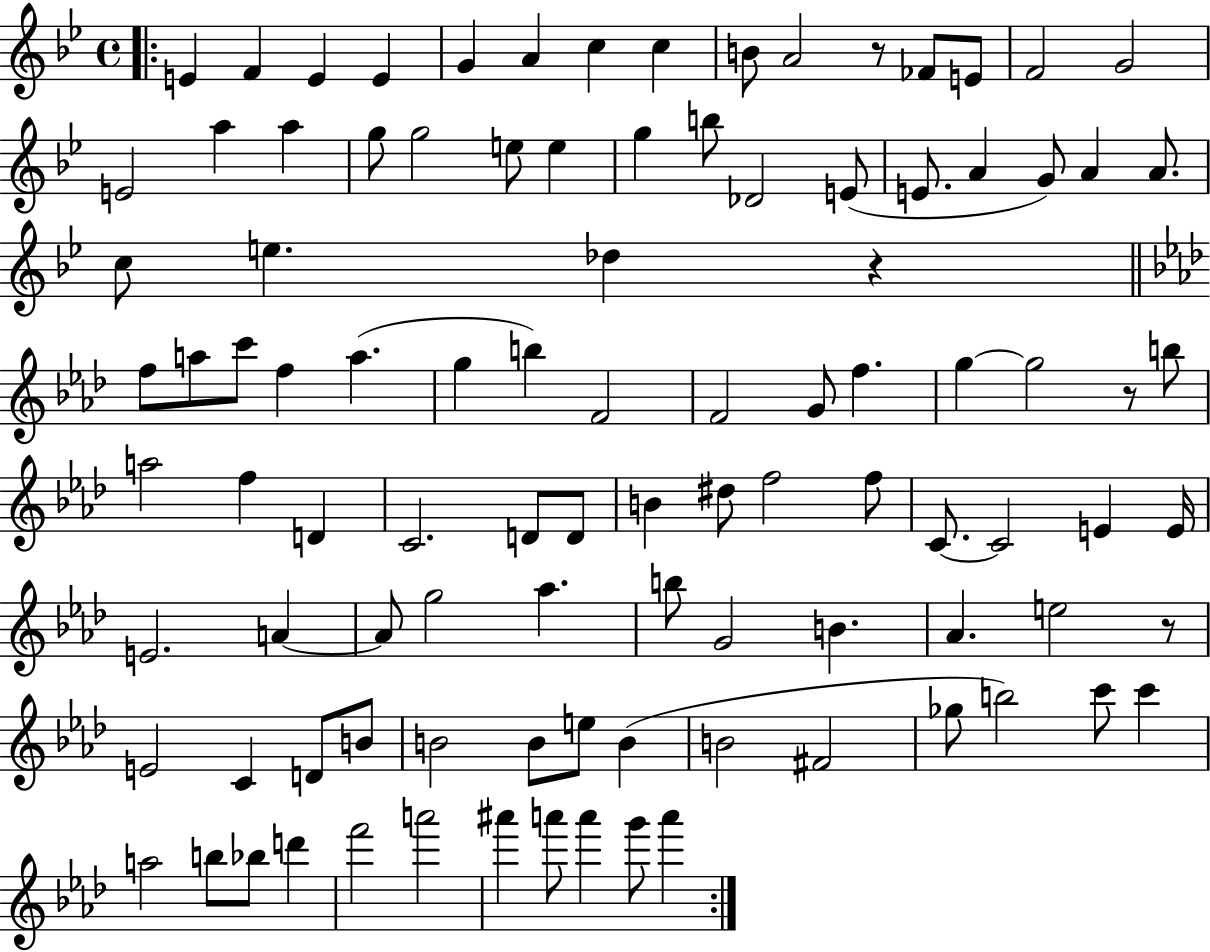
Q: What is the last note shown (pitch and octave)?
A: A6